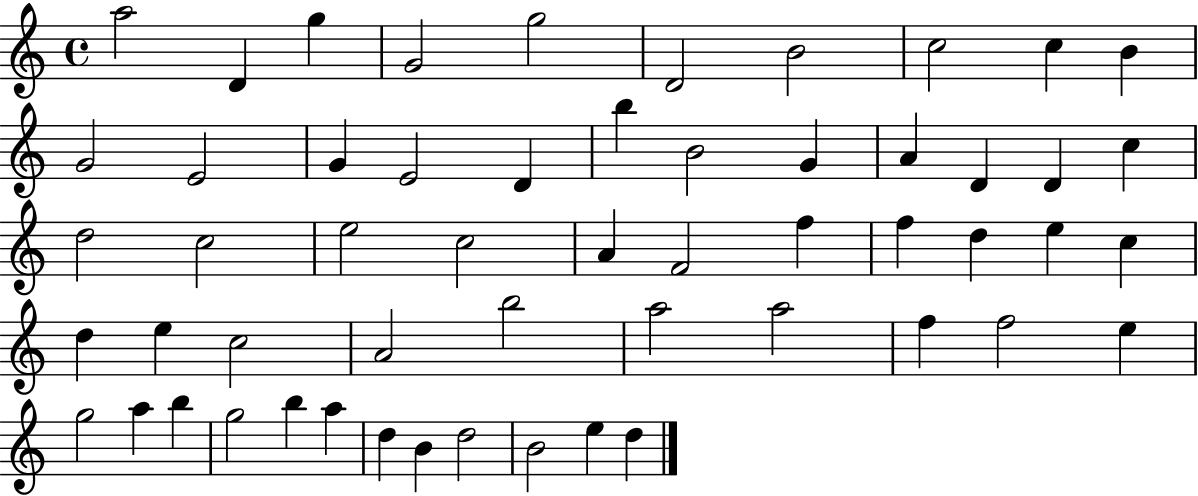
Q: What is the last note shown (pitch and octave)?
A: D5